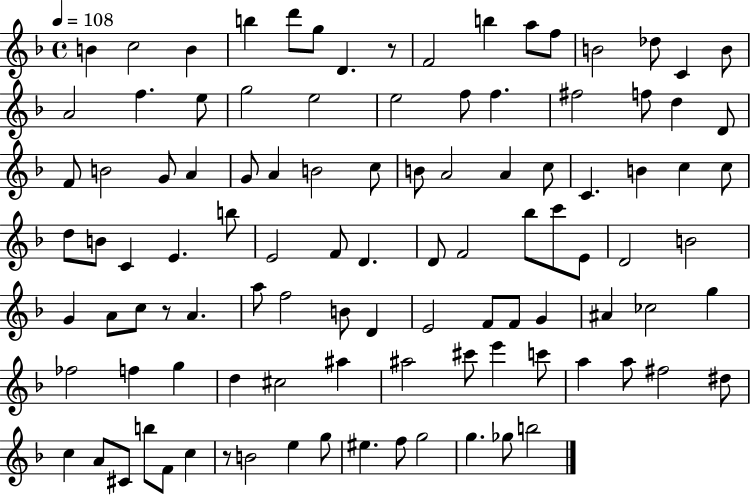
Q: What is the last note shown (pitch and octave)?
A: B5